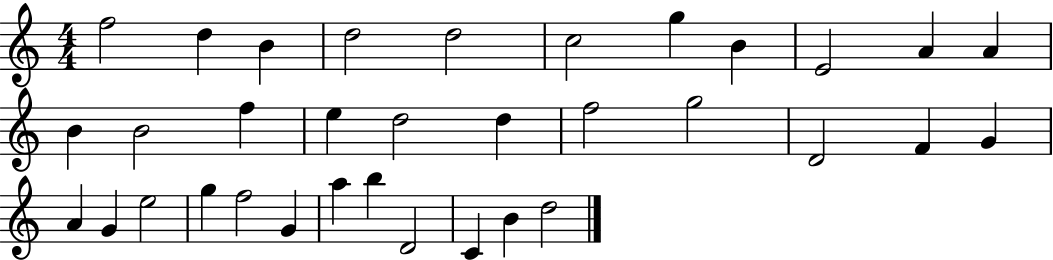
F5/h D5/q B4/q D5/h D5/h C5/h G5/q B4/q E4/h A4/q A4/q B4/q B4/h F5/q E5/q D5/h D5/q F5/h G5/h D4/h F4/q G4/q A4/q G4/q E5/h G5/q F5/h G4/q A5/q B5/q D4/h C4/q B4/q D5/h